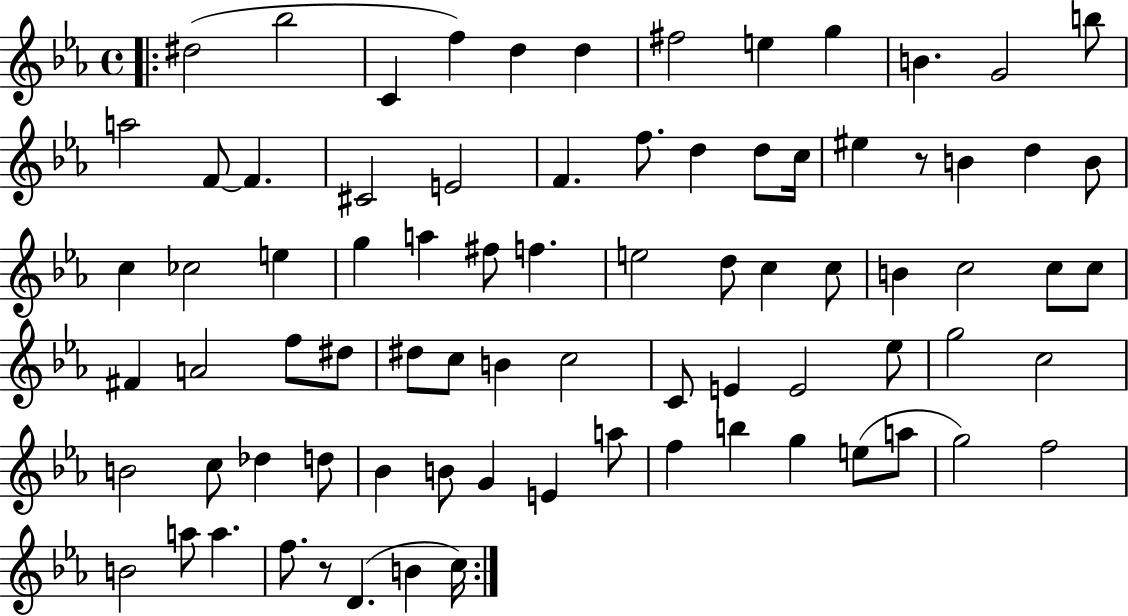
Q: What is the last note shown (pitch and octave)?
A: C5